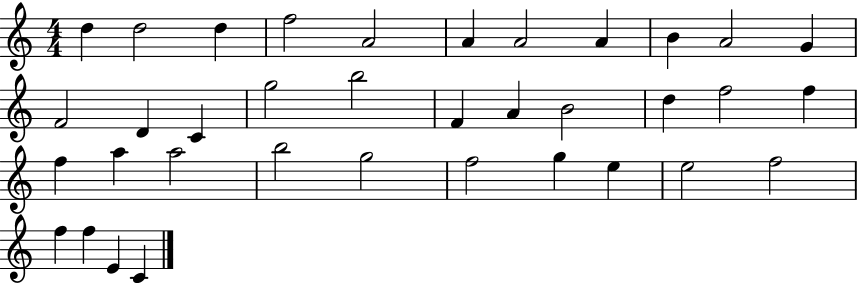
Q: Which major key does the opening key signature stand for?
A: C major